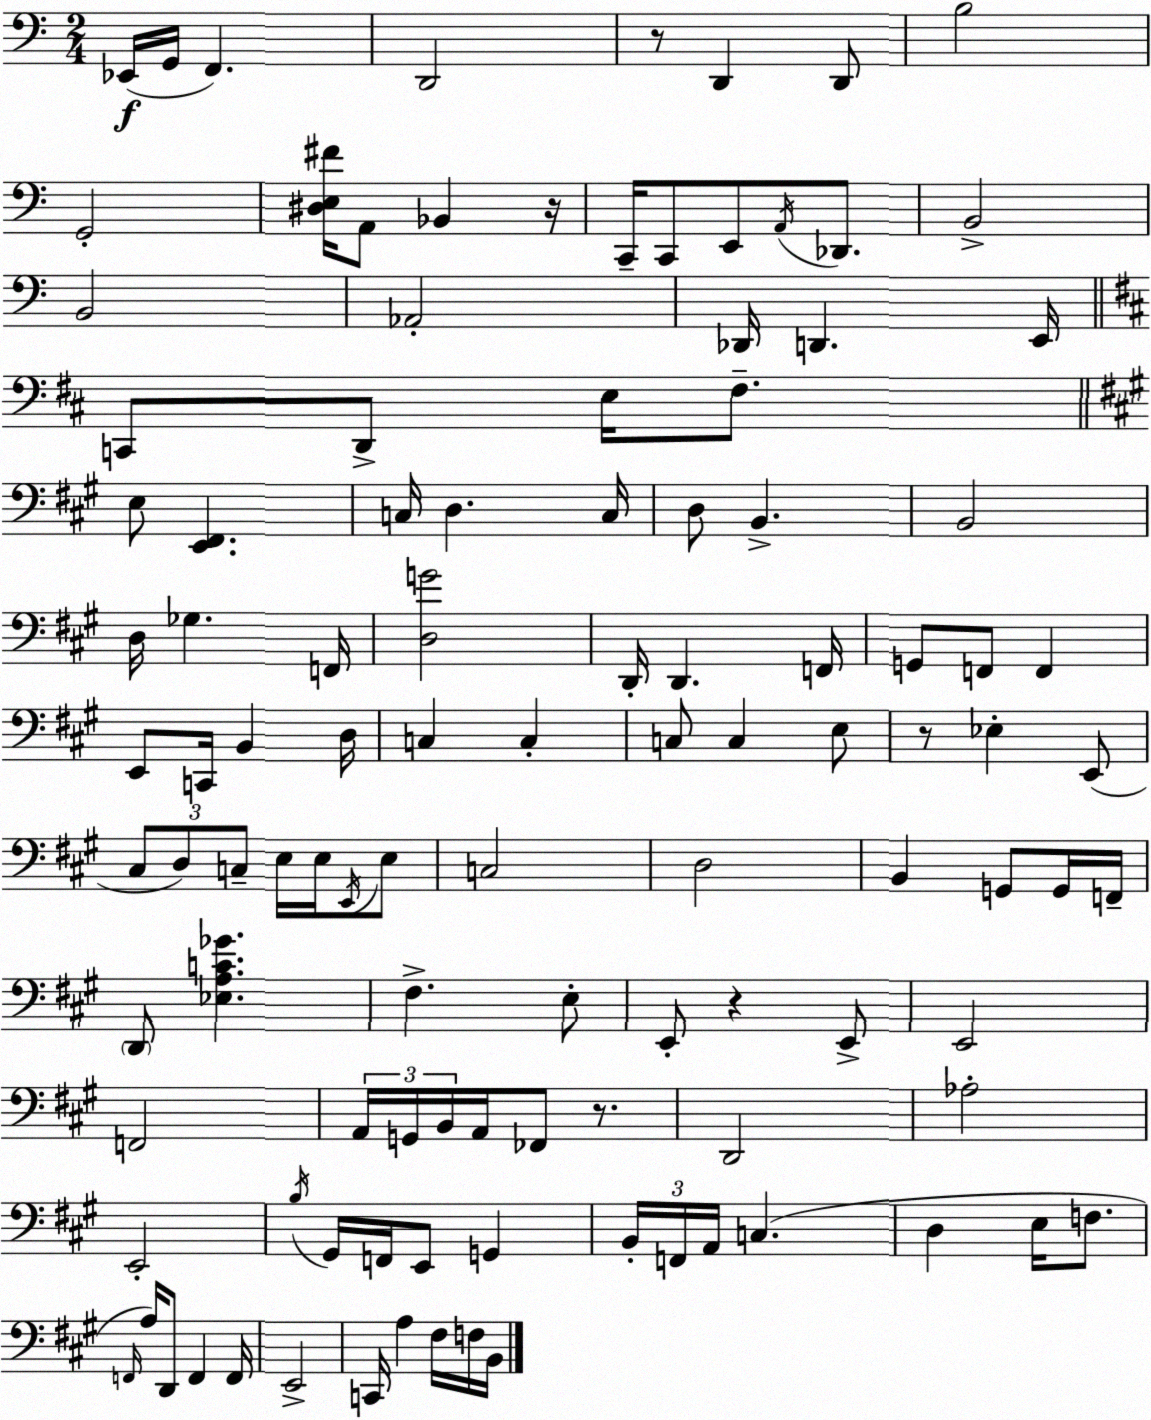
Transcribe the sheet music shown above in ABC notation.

X:1
T:
M:2/4
L:1/8
K:C clef=bass
(!f!_E,,/2 G,,/2 F,,3) | D,,4 | z D,,2 D,, | B,4 |
.G,,4 | [^D,E,^F]/2 A,, _B,,2 z/2 | !tenuto!C,,/2 C,, E,, {/A,,/2} _D,,3/2 | !accent!B,,4 |
B,,4 | ._A,,4 | _D,,/2 =D,,3 E,,/2 ||
K:Bm clef=bass
=C,, !accent!D,, E,/2 !tenuto!F,3/2 ||
K:A clef=bass
E, [E,,F,,]3 | =C,/2 D,3 =C,/2 | D, !accent!B,,3 | B,,4 |
D,/2 _G,3 =F,,/2 | [D,=G]4 | .D,,/2 D,,3 =F,,/2 | =G,, =F,, =F,,2 |
E,, =C,,/2 B,,2 D,/2 | =C,2 .=C,2 | =C, =C,2 E, | z ._E,2 (=E,, |
(3C, D,) !tenuto!=C, E,/2 E,/2 {/E,,/2} E, | =C,4 | D,4 | B,,2 =G,, =G,,/2 !tenuto!=F,,/2 |
D,, [_E,A,=C_G]3 | !accent!F,3 .E, | .E,, z2 !accent!E,, | E,,4 |
=F,,4 | (3A,,/2 =G,,/2 B,,/2 A,,/2 _F,, z3/2 | D,,4 | ._A,4 |
.E,,4 | {/B,/2} G,,/2 =F,,/2 E,, =G,,2 | (3.B,,/2 =F,,/2 A,,/2 (=C,3 | D,2 E,/2 =F,3/2 |
{=F,,/2} A,/2) D,, =F,,2 =F,,/2 | !accent!E,,4 | =C,,/2 A,2 F,/2 =F,/2 B,,/2 |]